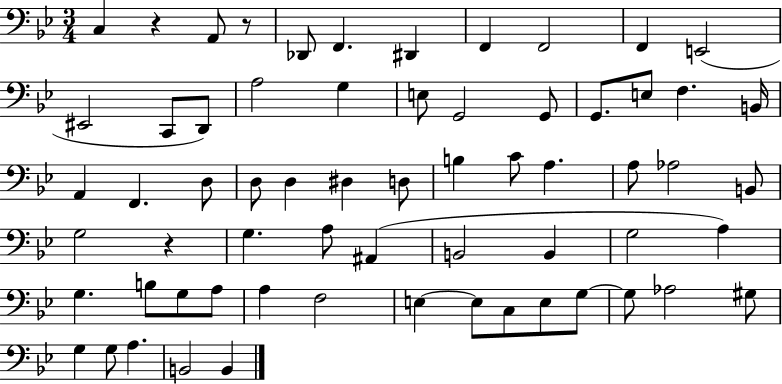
C3/q R/q A2/e R/e Db2/e F2/q. D#2/q F2/q F2/h F2/q E2/h E#2/h C2/e D2/e A3/h G3/q E3/e G2/h G2/e G2/e. E3/e F3/q. B2/s A2/q F2/q. D3/e D3/e D3/q D#3/q D3/e B3/q C4/e A3/q. A3/e Ab3/h B2/e G3/h R/q G3/q. A3/e A#2/q B2/h B2/q G3/h A3/q G3/q. B3/e G3/e A3/e A3/q F3/h E3/q E3/e C3/e E3/e G3/e G3/e Ab3/h G#3/e G3/q G3/e A3/q. B2/h B2/q